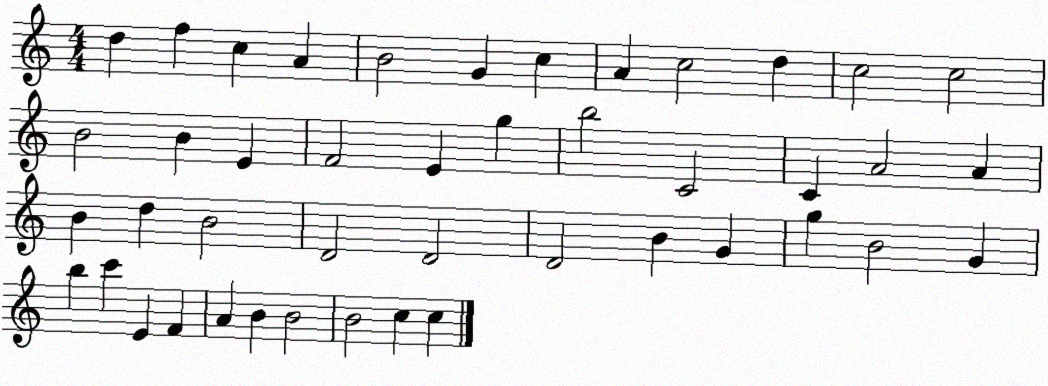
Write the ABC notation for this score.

X:1
T:
M:4/4
L:1/8
K:C
d2 f2 c2 A2 | B4 G2 c2 | A2 c4 d2 | c4 c4 |
B4 B2 E2 | F4 E2 g2 | b4 C4 | C2 A4 A2 |
B2 d2 B4 | D4 D4 | D4 B2 G2 | g2 B4 G2 |
b2 c'2 E2 F2 | A2 B2 B4 | B4 c2 c2 |]